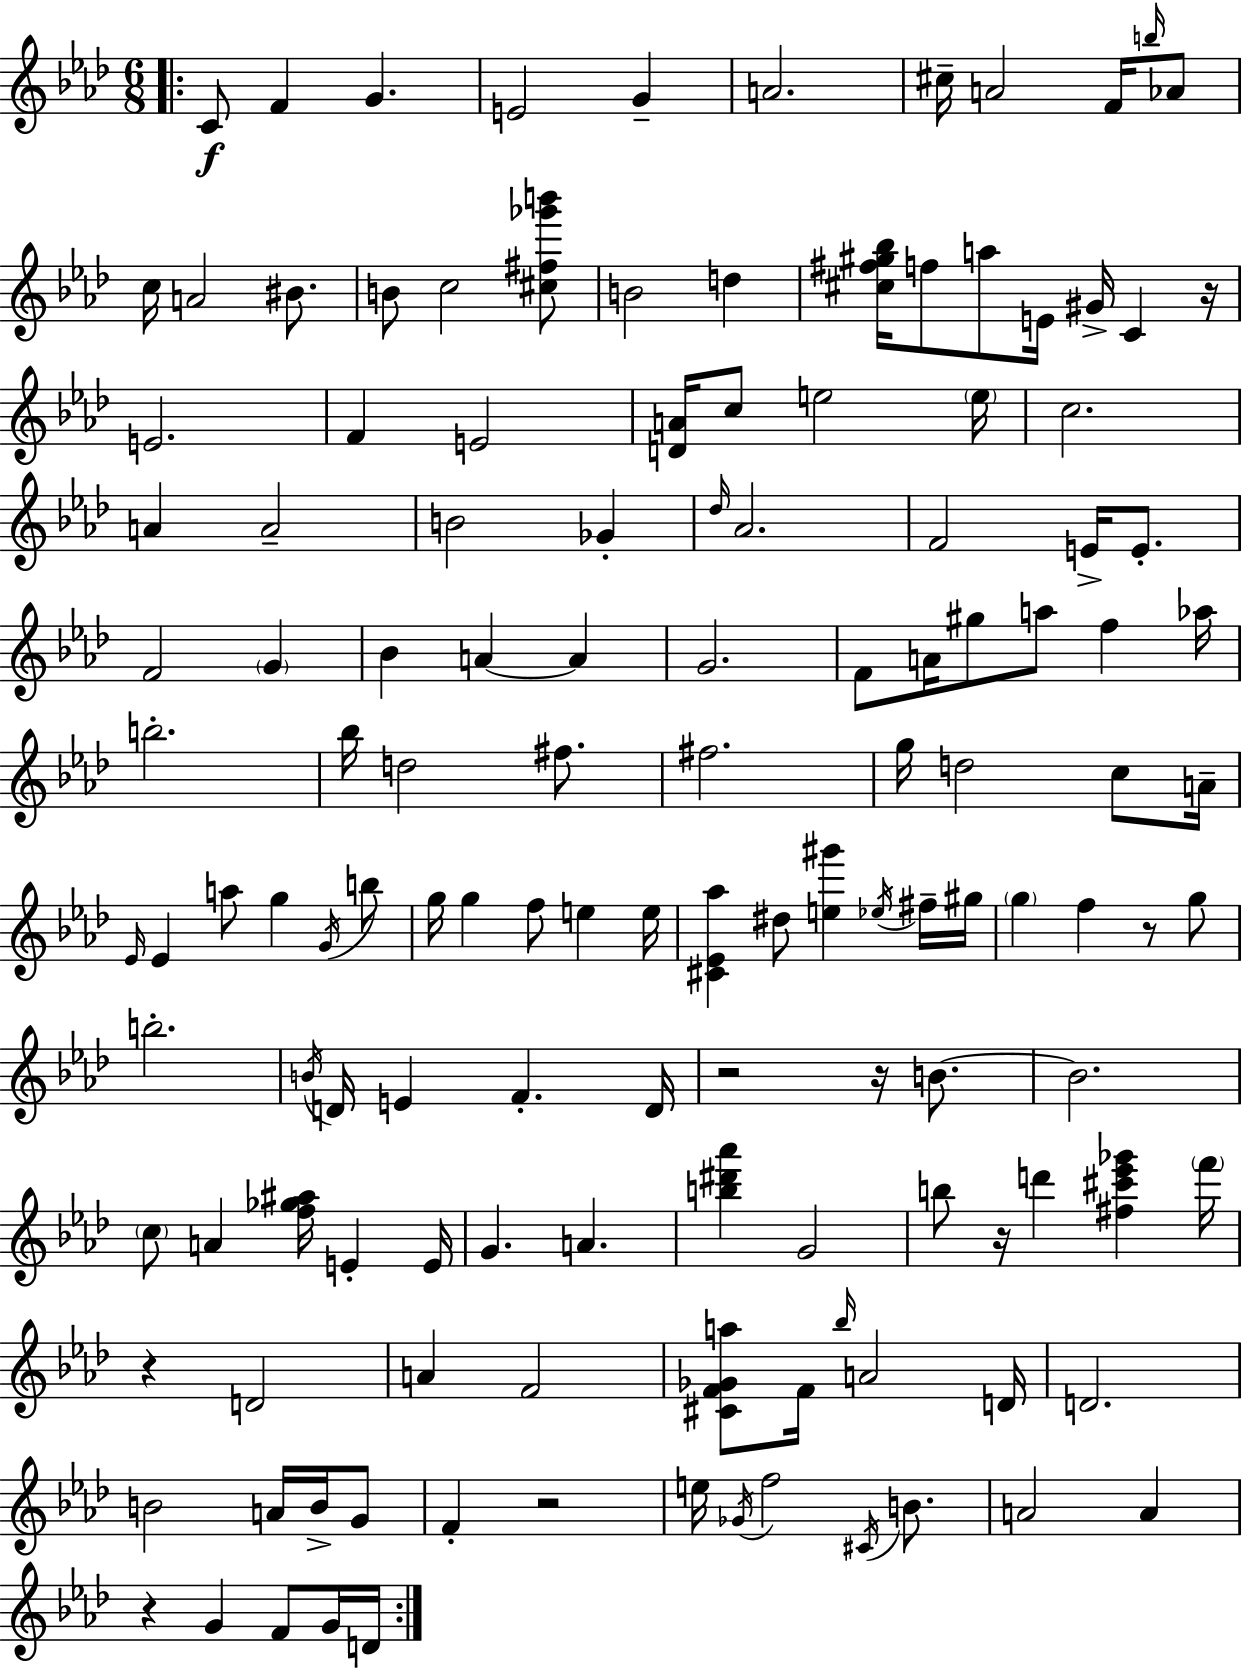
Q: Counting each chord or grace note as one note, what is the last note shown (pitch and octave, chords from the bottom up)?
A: D4